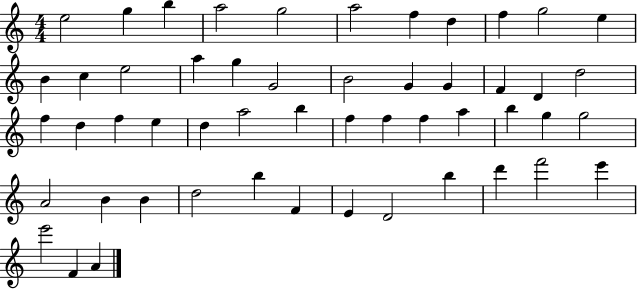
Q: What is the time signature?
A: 4/4